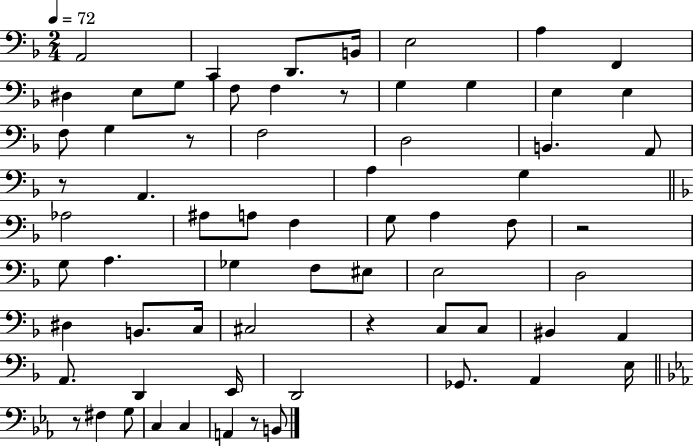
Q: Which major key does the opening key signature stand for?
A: F major